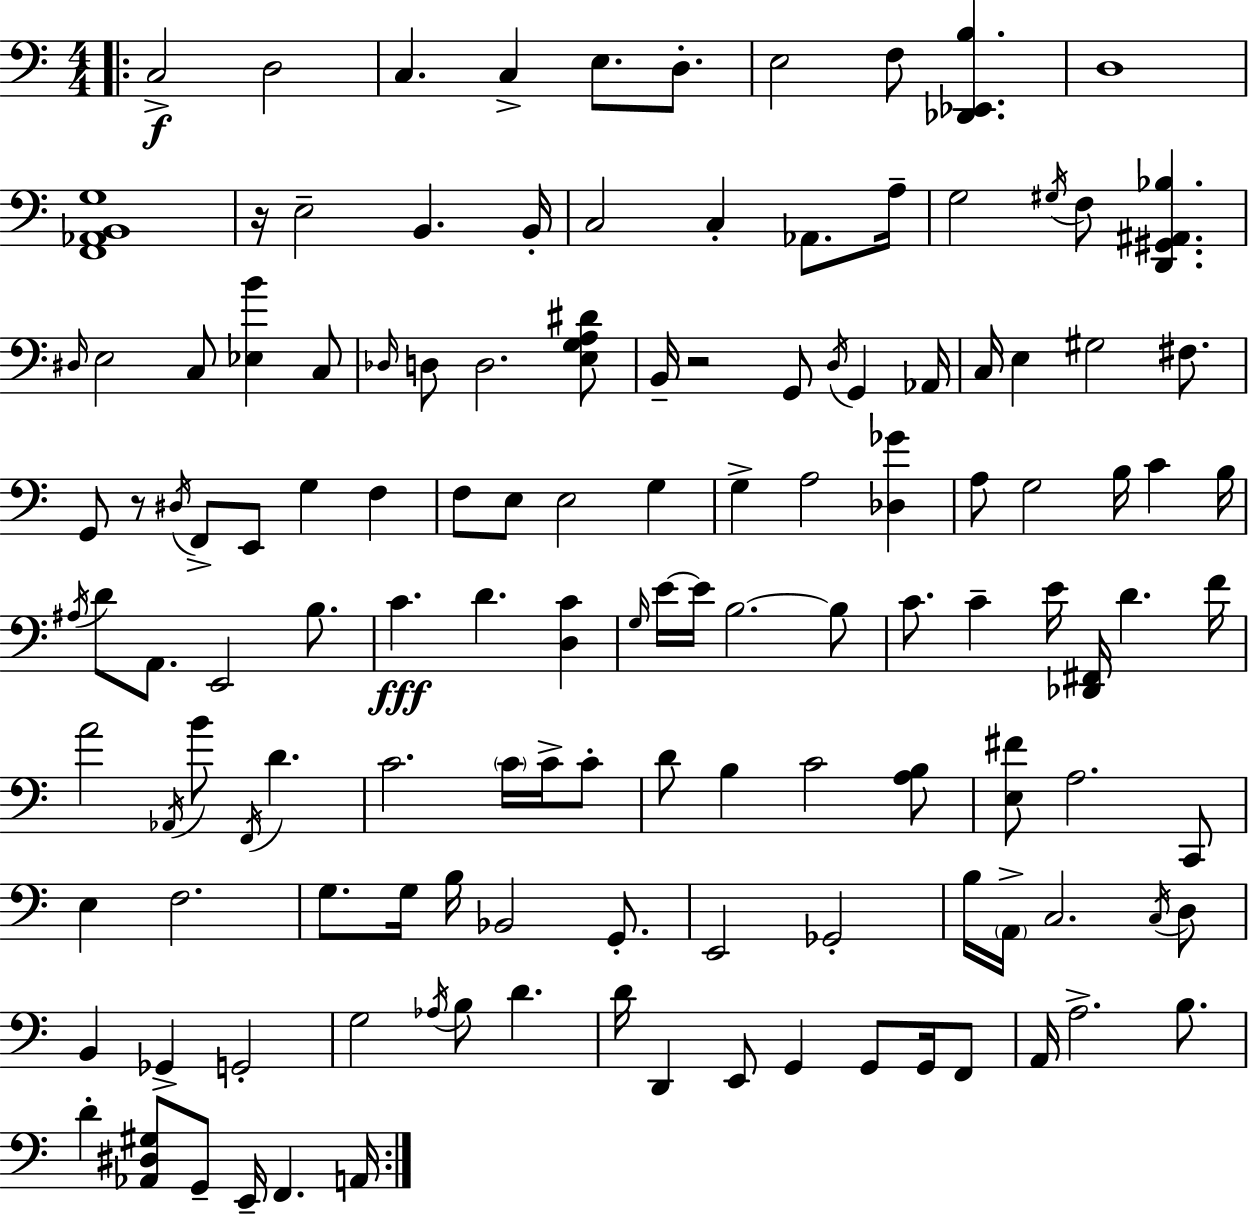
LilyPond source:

{
  \clef bass
  \numericTimeSignature
  \time 4/4
  \key c \major
  \repeat volta 2 { \bar ".|:" c2->\f d2 | c4. c4-> e8. d8.-. | e2 f8 <des, ees, b>4. | d1 | \break <f, aes, b, g>1 | r16 e2-- b,4. b,16-. | c2 c4-. aes,8. a16-- | g2 \acciaccatura { gis16 } f8 <d, gis, ais, bes>4. | \break \grace { dis16 } e2 c8 <ees b'>4 c8 | \grace { des16 } d8 d2. <e g a dis'>8 | b,16-- r2 g,8 \acciaccatura { d16 } g,4 aes,16 | c16 e4 gis2 fis8. | \break g,8 r8 \acciaccatura { dis16 } f,8-> e,8 g4 f4 | f8 e8 e2 g4 | g4-> a2 <des ges'>4 | a8 g2 b16 c'4 b16 | \break \acciaccatura { ais16 } d'8 a,8. e,2 b8. | c'4.\fff d'4. <d c'>4 | \grace { g16 } e'16~ e'16 b2.~ b8 | c'8. c'4-- e'16 <des, fis,>16 d'4. f'16 | \break a'2 \acciaccatura { aes,16 } b'8 \acciaccatura { f,16 } d'4. | c'2. \parenthesize c'16 c'16-> c'8-. | d'8 b4 c'2 <a b>8 | <e fis'>8 a2. c,8 | \break e4 f2. | g8. g16 b16 bes,2 g,8.-. | e,2 ges,2-. | b16 \parenthesize a,16-> c2. \acciaccatura { c16 } d8 | \break b,4 ges,4-> g,2-. | g2 \acciaccatura { aes16 } b8 d'4. | d'16 d,4 e,8 g,4 g,8 g,16 f,8 | a,16 a2.-> b8. | \break d'4-. <aes, dis gis>8 g,8-- e,16-- f,4. a,16 | }
}